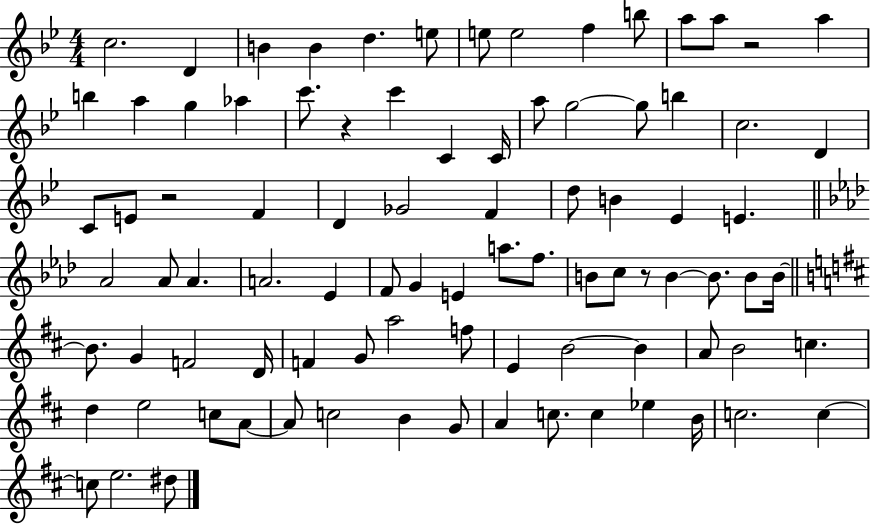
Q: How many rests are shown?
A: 4